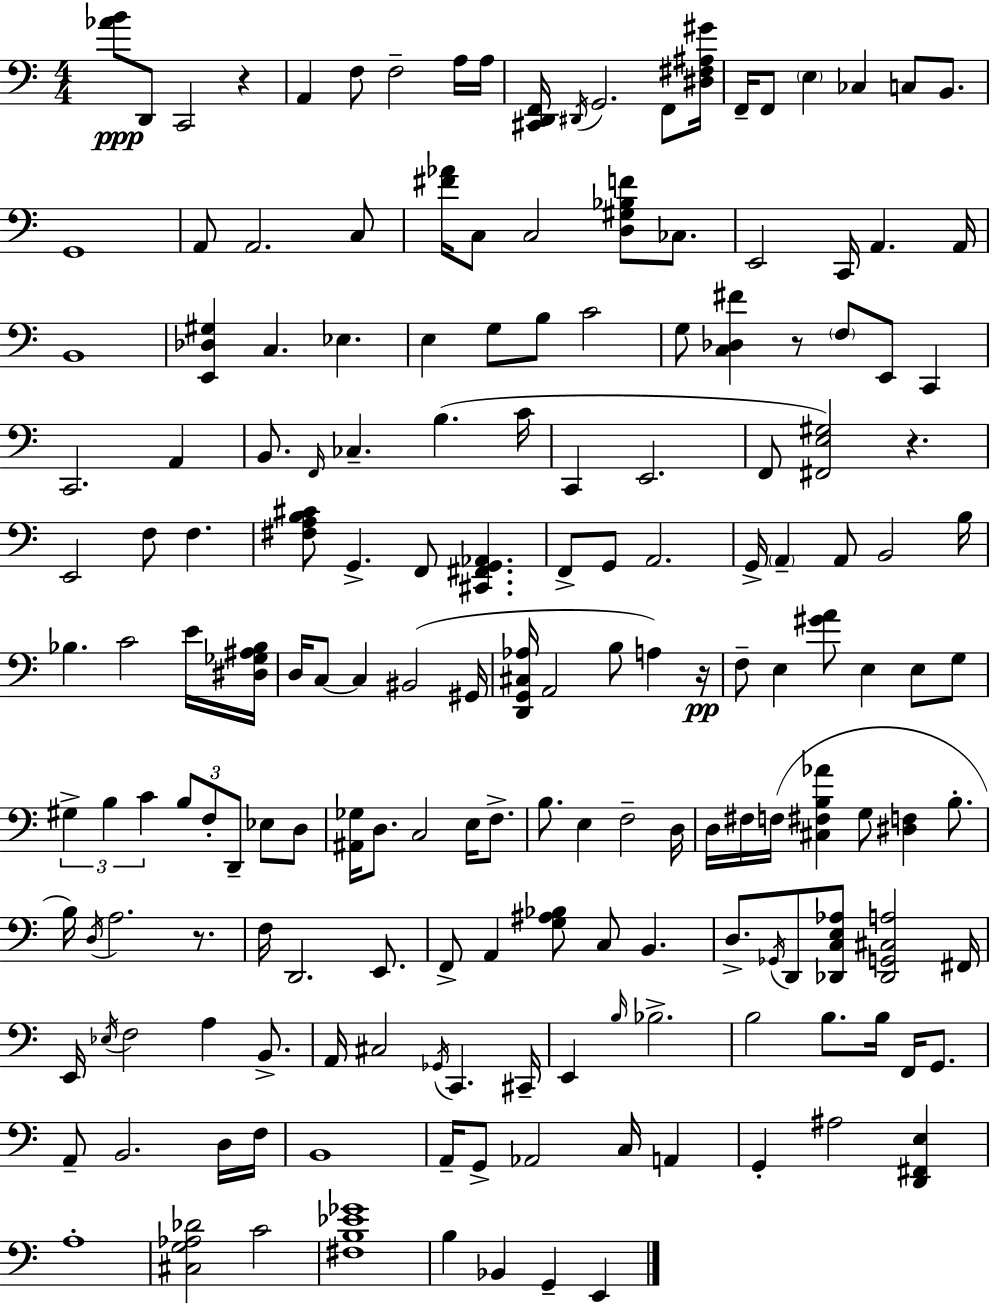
X:1
T:
M:4/4
L:1/8
K:C clef=bass
!ppp![_AB] D,, C,,4 z2 | A,,2 F, !tenuto!F,4 A,/2 A,/2 | [^C,,D,,F,,]/2 {/^D,,/2} G,,6 F,, [^D,^F,^A,^G]/2 | !tenuto!F,,/2 F,, E,2 _C,2 =C, B,,3/2 |
G,,8 | A,, A,,6 C, | [^F_A]/2 C, C,4 [D,^G,_B,=F] _C,3/2 | E,,4 C,,/2 A,,3 A,,/2 |
B,,8 | [E,,_D,^G,]2 C,3 _E,3 | E,2 G, B, C4 | G, [C,_D,^F]2 z =F, E,, C,,2 |
C,,6 A,,2 | B,,3/2 {F,,/2} !tenuto!_C,3 (B,3 =C/2 | C,,2 E,,6 | F,, [^F,,E,^G,]4) z3 |
E,,4 F, F,3 | [^F,A,B,^C] !accent!G,,3 =F,, [^C,,^F,,G,,_A,,]3 | !accent!F,, G,, A,,6 | !accent!G,,/2 !tenuto!A,,2 A,, B,,4 B,/2 |
_B,3 C4 E/2 [^D,_G,^A,_B,]/2 | D,/2 C,- C,2 (^B,,4 ^G,,/2 | [D,,G,,^C,_A,]/2 =A,,4 B, =A,2) !pp!z/2 | !tenuto!F, E,2 [^GA] E,2 E, =G, |
(3!accent!^G,2 B,2 C2 (3B, .F, !tenuto!D,, _E, D, | [^A,,_G,]/2 D,3/2 C,4 E,/2 !accent!F,3/2 | B,3/2 E,2 !tenuto!F,4 D,/2 | D,/2 ^F,/2 (=F,/2 [^C,^F,B,_A]2 G, [^D,=F,]2 .B,3/2 |
B,/2) {/D,/2} A,6 z3/2 | F,/2 D,,6 E,,3/2 | !accent!F,, A,,2 [G,^A,_B,] C, =B,,3 | !accent!D,3/2 {/_G,,/2} D,, [_D,,C,E,_A,] [_D,,=G,,^C,=A,]4 ^F,,/2 |
E,,/2 {/_E,/2} F,4 A,2 !accent!B,,3/2 | A,,/2 ^C,4 {/_G,,/2} =C,,3 !tenuto!^C,,/2 | E,,2 {B,/2} !accent!_B,6 | B,4 B,3/2 B,/2 F,,/2 G,,3/2 |
!tenuto!A,, B,,6 D,/2 F,/2 | B,,8 | !tenuto!A,,/2 !accent!G,, _A,,4 C,/2 =A,,2 | .G,,2 ^A,4 [D,,^F,,E,]2 |
.A,8 | [^C,G,_A,_D]4 =C4 | [^F,B,_E_G]8 | B,2 _B,,2 !tenuto!G,,2 E,,2 |]